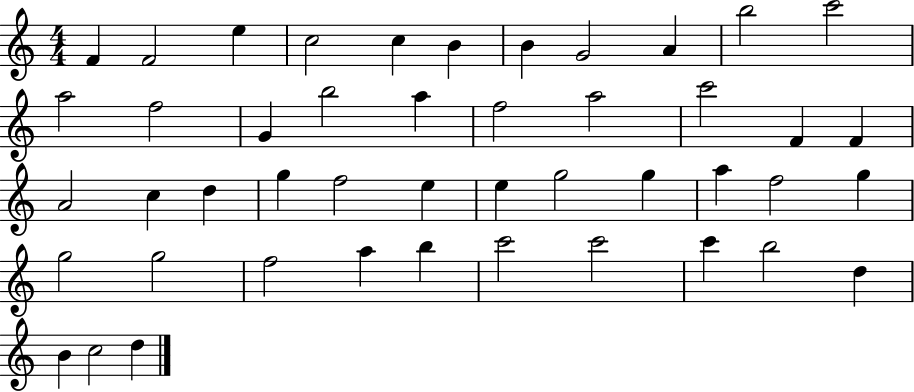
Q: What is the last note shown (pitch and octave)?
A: D5